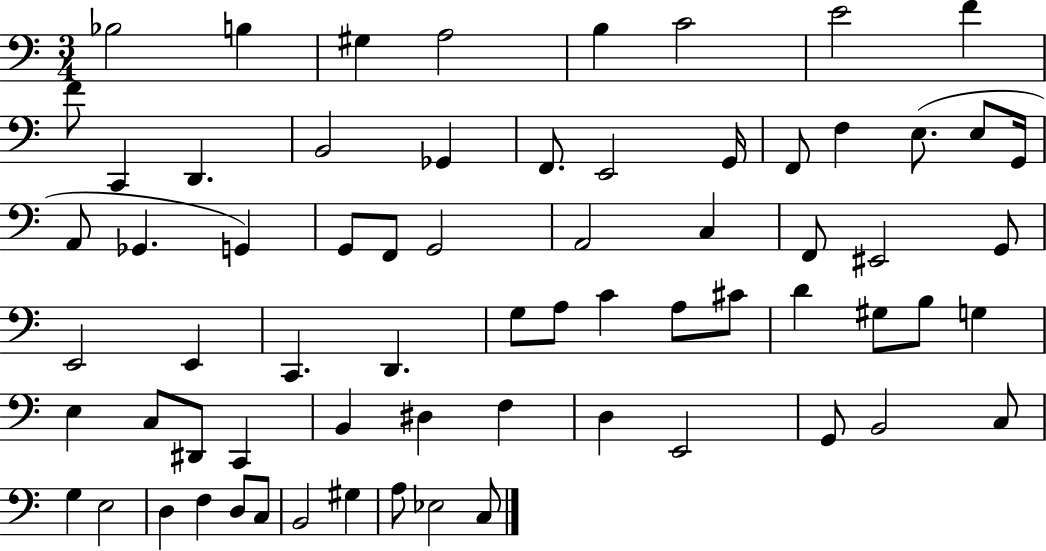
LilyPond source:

{
  \clef bass
  \numericTimeSignature
  \time 3/4
  \key c \major
  bes2 b4 | gis4 a2 | b4 c'2 | e'2 f'4 | \break f'8 c,4 d,4. | b,2 ges,4 | f,8. e,2 g,16 | f,8 f4 e8.( e8 g,16 | \break a,8 ges,4. g,4) | g,8 f,8 g,2 | a,2 c4 | f,8 eis,2 g,8 | \break e,2 e,4 | c,4. d,4. | g8 a8 c'4 a8 cis'8 | d'4 gis8 b8 g4 | \break e4 c8 dis,8 c,4 | b,4 dis4 f4 | d4 e,2 | g,8 b,2 c8 | \break g4 e2 | d4 f4 d8 c8 | b,2 gis4 | a8 ees2 c8 | \break \bar "|."
}